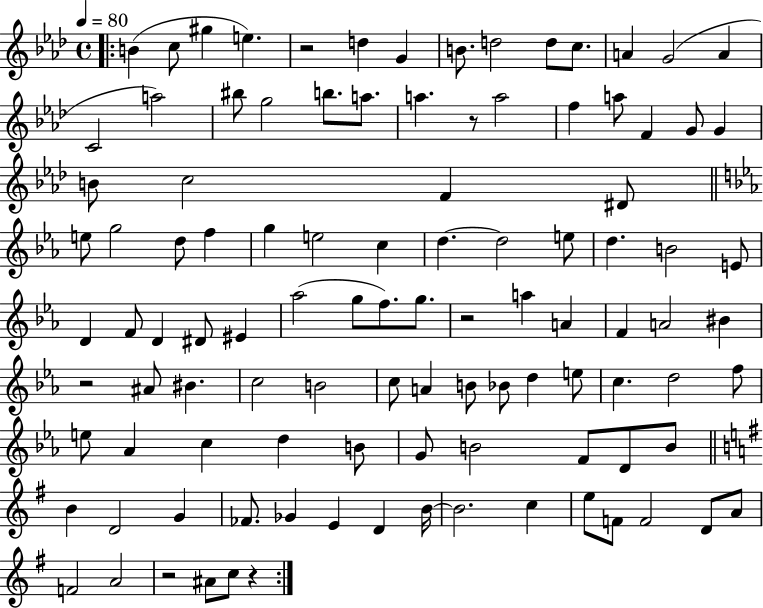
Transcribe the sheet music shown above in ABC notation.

X:1
T:
M:C
L:1/8
Q:1/4=80
K:Ab
|: (=B2 c ^g2 =e3) | z4 =d2 G2 | =B3/2 =d4 =d c3/2 | =A2 (G4 =A2 |
C4 =a4) | ^b g4 =b3/2 =a3/2 | =a3 z =a4 | f2 =a F2 G G2 |
=B c4 F2 ^D ||
K:Eb
=e g4 d f2 | g2 =e4 c2 | d3- d4 =e | d3 =B4 =E |
D2 F D2 ^D ^E2 | (a4 g f3/2) g3/2 | z4 =a2 =A2 | F2 =A4 ^B2 |
z4 ^A ^B3 | c4 =B4 | c =A2 =B _B d2 =e | c3 d4 f |
=e A2 c2 d2 =B | G =B4 F D =B ||
K:G
B2 D4 G2 | _F3/2 _G2 E2 D2 B/2- | B6 c2 | e =F =F4 D A |
=F4 A4 | z4 ^A c z2 :|